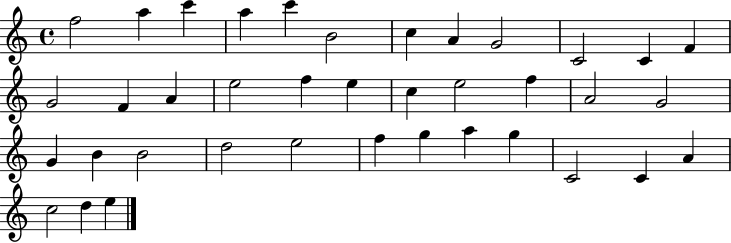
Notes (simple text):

F5/h A5/q C6/q A5/q C6/q B4/h C5/q A4/q G4/h C4/h C4/q F4/q G4/h F4/q A4/q E5/h F5/q E5/q C5/q E5/h F5/q A4/h G4/h G4/q B4/q B4/h D5/h E5/h F5/q G5/q A5/q G5/q C4/h C4/q A4/q C5/h D5/q E5/q